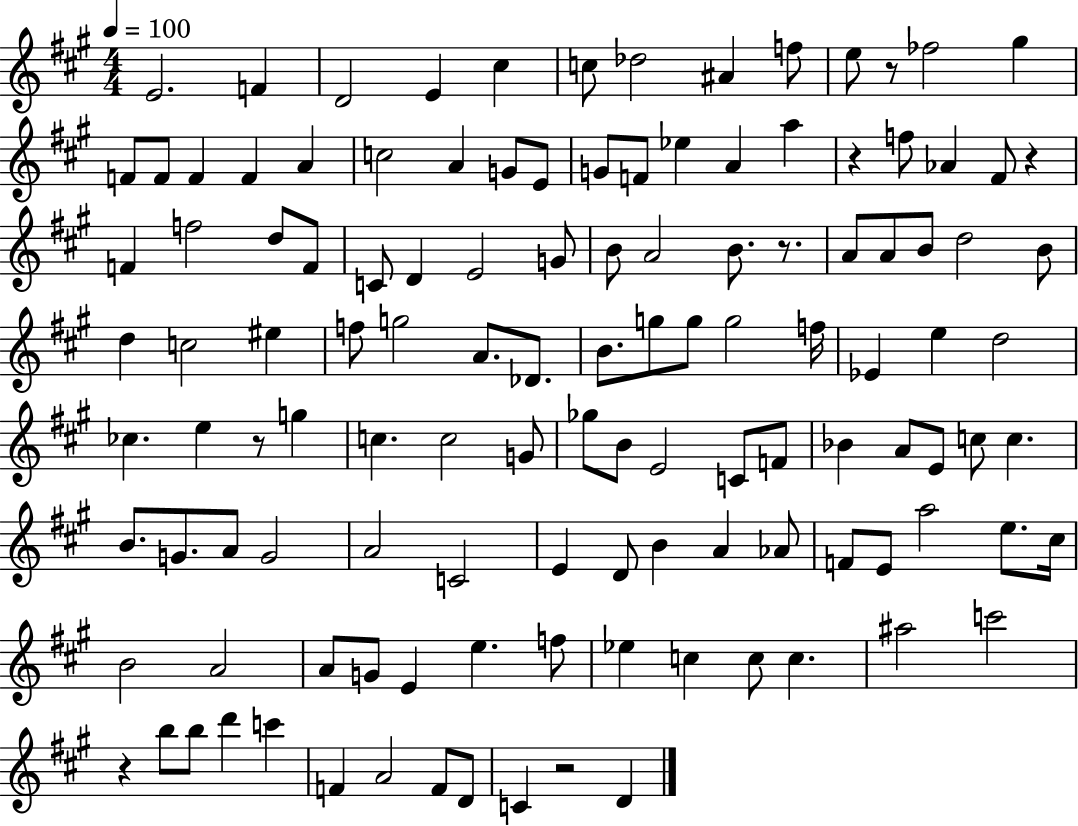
E4/h. F4/q D4/h E4/q C#5/q C5/e Db5/h A#4/q F5/e E5/e R/e Fb5/h G#5/q F4/e F4/e F4/q F4/q A4/q C5/h A4/q G4/e E4/e G4/e F4/e Eb5/q A4/q A5/q R/q F5/e Ab4/q F#4/e R/q F4/q F5/h D5/e F4/e C4/e D4/q E4/h G4/e B4/e A4/h B4/e. R/e. A4/e A4/e B4/e D5/h B4/e D5/q C5/h E#5/q F5/e G5/h A4/e. Db4/e. B4/e. G5/e G5/e G5/h F5/s Eb4/q E5/q D5/h Cb5/q. E5/q R/e G5/q C5/q. C5/h G4/e Gb5/e B4/e E4/h C4/e F4/e Bb4/q A4/e E4/e C5/e C5/q. B4/e. G4/e. A4/e G4/h A4/h C4/h E4/q D4/e B4/q A4/q Ab4/e F4/e E4/e A5/h E5/e. C#5/s B4/h A4/h A4/e G4/e E4/q E5/q. F5/e Eb5/q C5/q C5/e C5/q. A#5/h C6/h R/q B5/e B5/e D6/q C6/q F4/q A4/h F4/e D4/e C4/q R/h D4/q